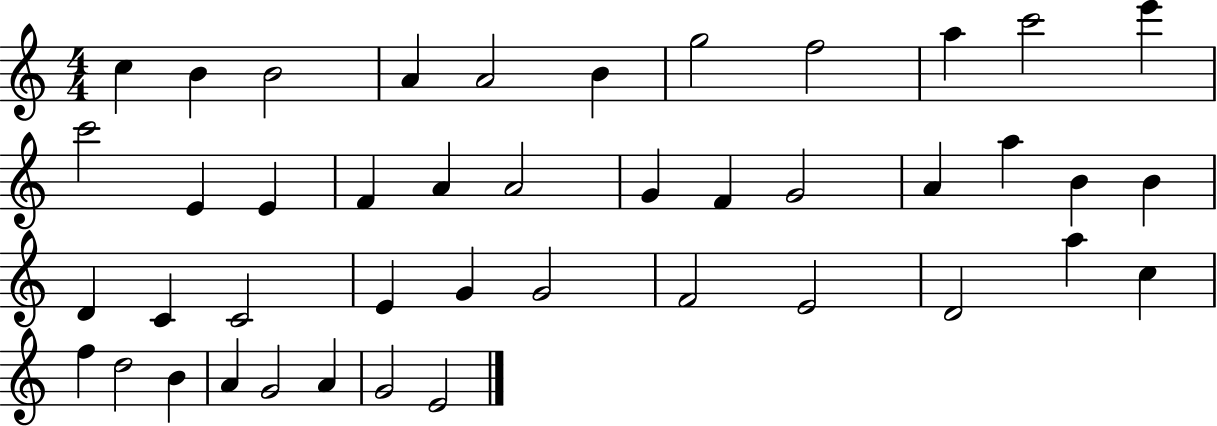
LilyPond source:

{
  \clef treble
  \numericTimeSignature
  \time 4/4
  \key c \major
  c''4 b'4 b'2 | a'4 a'2 b'4 | g''2 f''2 | a''4 c'''2 e'''4 | \break c'''2 e'4 e'4 | f'4 a'4 a'2 | g'4 f'4 g'2 | a'4 a''4 b'4 b'4 | \break d'4 c'4 c'2 | e'4 g'4 g'2 | f'2 e'2 | d'2 a''4 c''4 | \break f''4 d''2 b'4 | a'4 g'2 a'4 | g'2 e'2 | \bar "|."
}